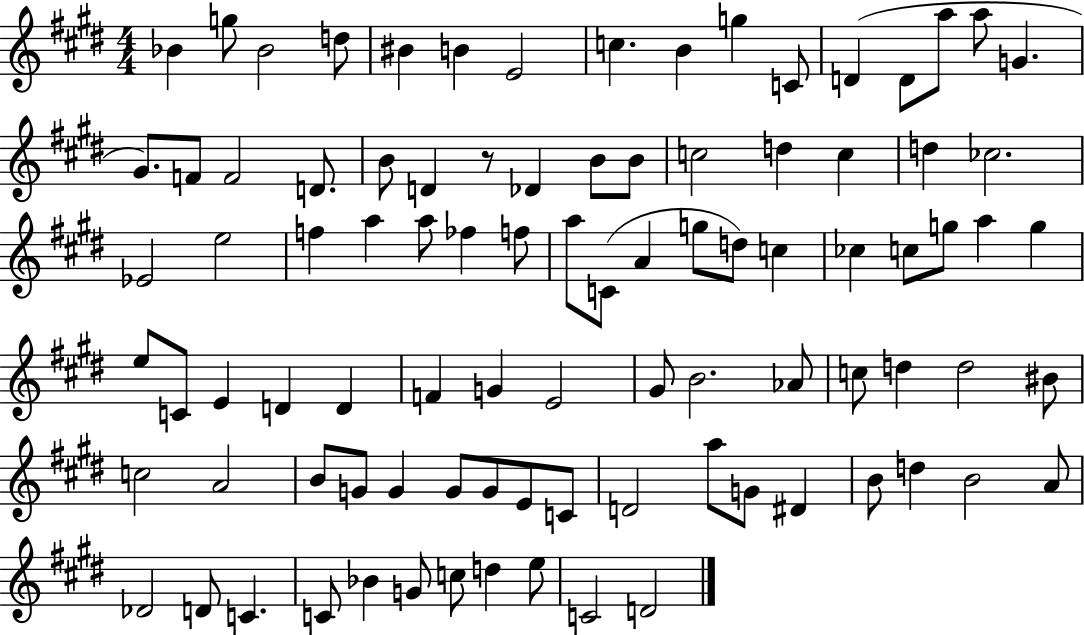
Bb4/q G5/e Bb4/h D5/e B#4/q B4/q E4/h C5/q. B4/q G5/q C4/e D4/q D4/e A5/e A5/e G4/q. G#4/e. F4/e F4/h D4/e. B4/e D4/q R/e Db4/q B4/e B4/e C5/h D5/q C5/q D5/q Cb5/h. Eb4/h E5/h F5/q A5/q A5/e Fb5/q F5/e A5/e C4/e A4/q G5/e D5/e C5/q Cb5/q C5/e G5/e A5/q G5/q E5/e C4/e E4/q D4/q D4/q F4/q G4/q E4/h G#4/e B4/h. Ab4/e C5/e D5/q D5/h B#4/e C5/h A4/h B4/e G4/e G4/q G4/e G4/e E4/e C4/e D4/h A5/e G4/e D#4/q B4/e D5/q B4/h A4/e Db4/h D4/e C4/q. C4/e Bb4/q G4/e C5/e D5/q E5/e C4/h D4/h